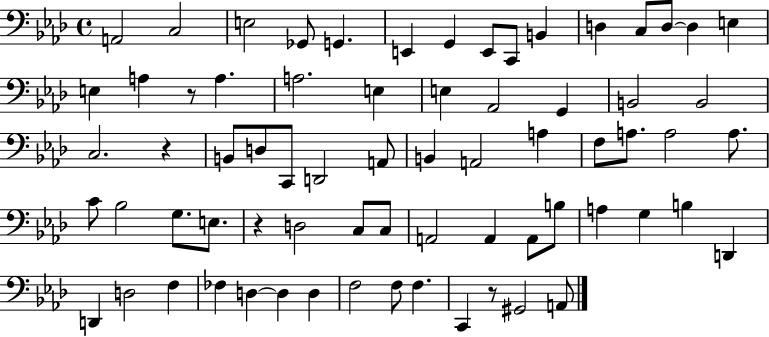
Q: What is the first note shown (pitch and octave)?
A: A2